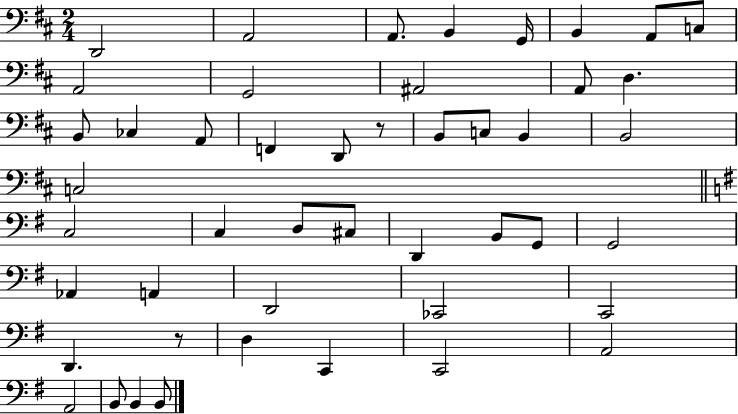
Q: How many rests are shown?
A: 2